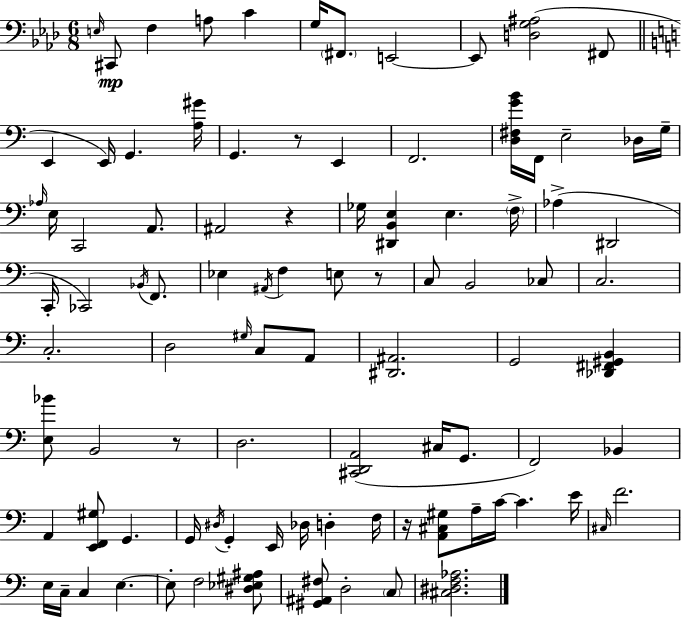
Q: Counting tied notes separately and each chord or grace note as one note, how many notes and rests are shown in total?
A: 95